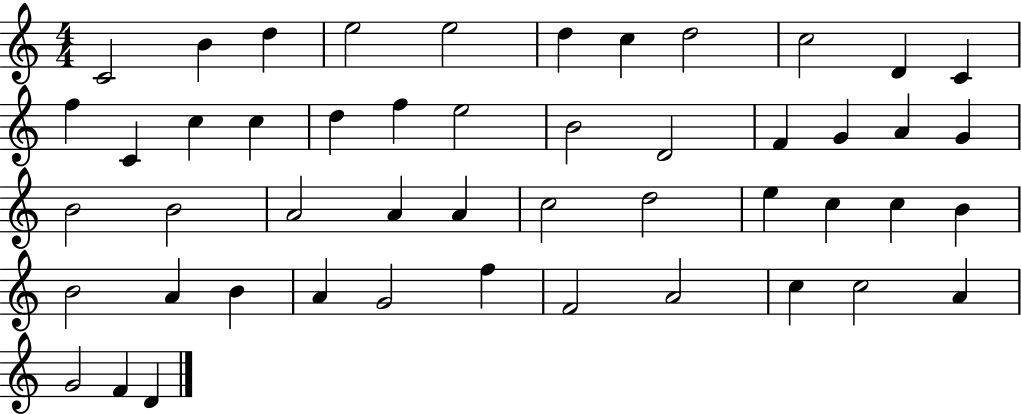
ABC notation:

X:1
T:
M:4/4
L:1/8
K:C
C4 B2 d2 | e4 e4 | d2 c2 d4 | c4 D2 C2 |
f2 C2 c2 c2 | d2 f2 e4 | B4 D4 | F2 G2 A2 G2 |
B4 B4 | A4 A2 A2 | c4 d4 | e2 c2 c2 B2 |
B4 A2 B2 | A2 G4 f2 | F4 A4 | c2 c4 A2 |
G4 F2 D2 |]